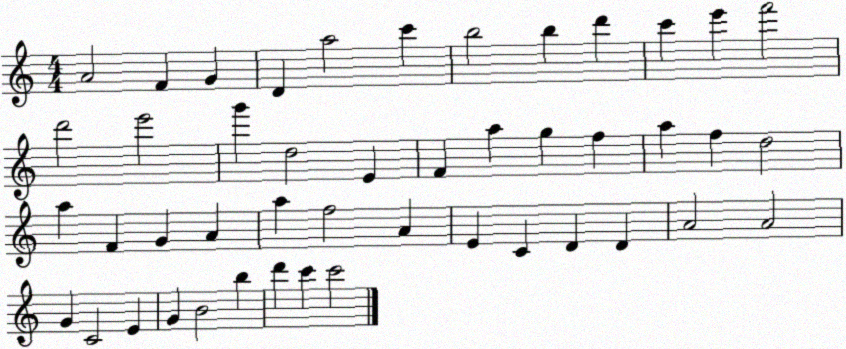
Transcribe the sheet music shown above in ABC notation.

X:1
T:
M:4/4
L:1/8
K:C
A4 F2 G2 | D2 a4 c'2 | b4 b2 d'2 | c'2 e'2 f'4 |
d'4 e'4 | g'2 d4 E2 | F2 a2 g2 f2 | a2 f2 d4 |
a2 F2 G2 A2 | a2 f4 A2 | E2 C2 D2 D2 | A4 A4 |
G2 C4 E2 | G2 B4 b2 | d'2 c'2 c'4 |]